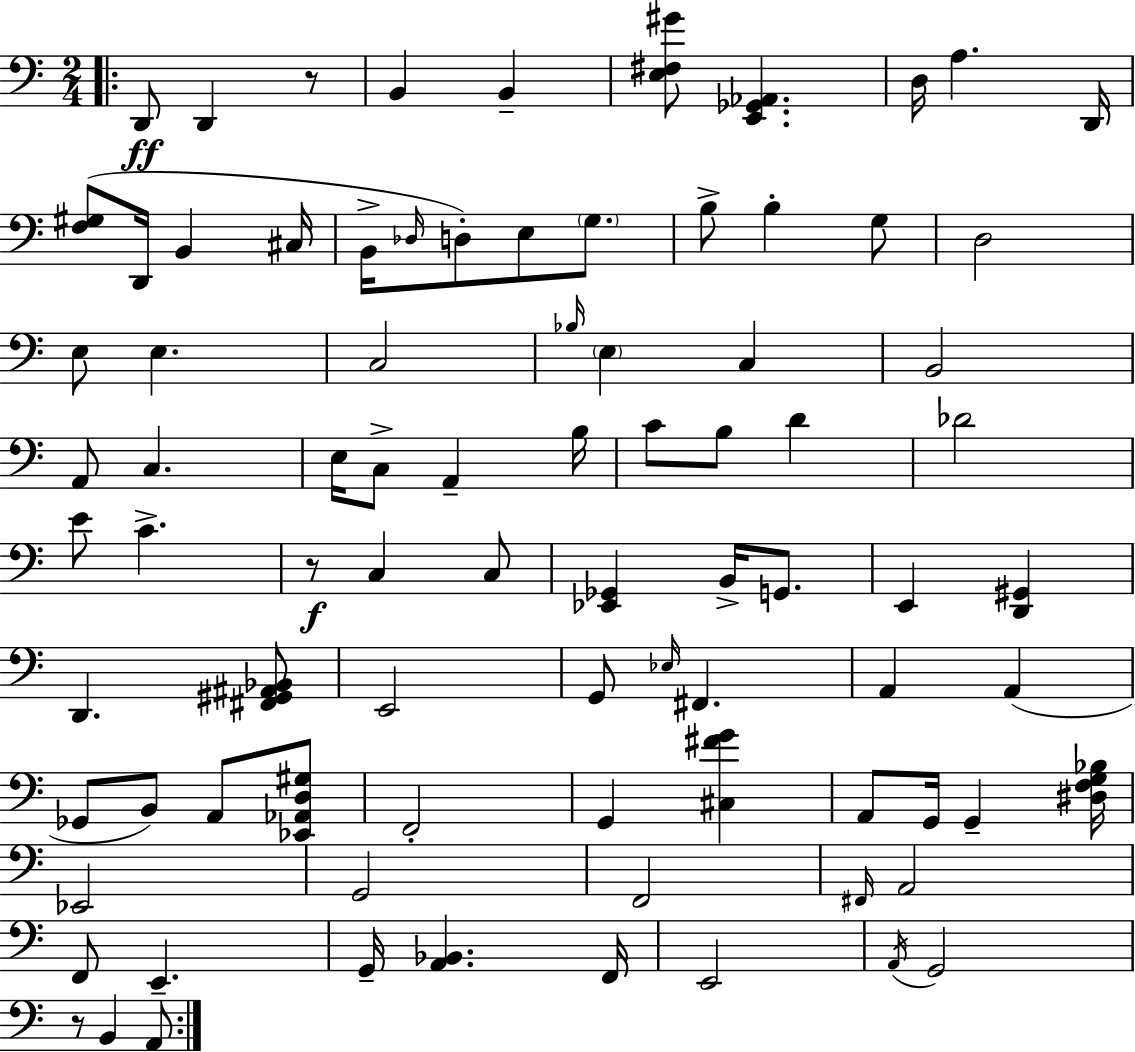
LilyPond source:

{
  \clef bass
  \numericTimeSignature
  \time 2/4
  \key c \major
  \repeat volta 2 { \bar ".|:" d,8\ff d,4 r8 | b,4 b,4-- | <e fis gis'>8 <e, ges, aes,>4. | d16 a4. d,16 | \break <f gis>8( d,16 b,4 cis16 | b,16-> \grace { des16 }) d8-. e8 \parenthesize g8. | b8-> b4-. g8 | d2 | \break e8 e4. | c2 | \grace { bes16 } \parenthesize e4 c4 | b,2 | \break a,8 c4. | e16 c8-> a,4-- b16 | c'8 b8 d'4 | des'2 | \break e'8 c'4.-> | r8\f c4 c8 | <ees, ges,>4 b,16-> g,8. | e,4 <d, gis,>4 | \break d,4. <fis, gis, ais, bes,>8 | e,2 | g,8 \grace { ees16 } fis,4. | a,4 a,4( | \break ges,8 b,8) a,8 <ees, aes, d gis>8 | f,2-. | g,4 <cis fis' g'>4 | a,8 g,16 g,4-- <dis f g bes>16 | \break ees,2 | g,2 | f,2 | \grace { fis,16 } a,2 | \break f,8 e,4.-- | g,16-- <a, bes,>4. f,16 | e,2 | \acciaccatura { a,16 } g,2 | \break r8 b,4 a,8 | }
}